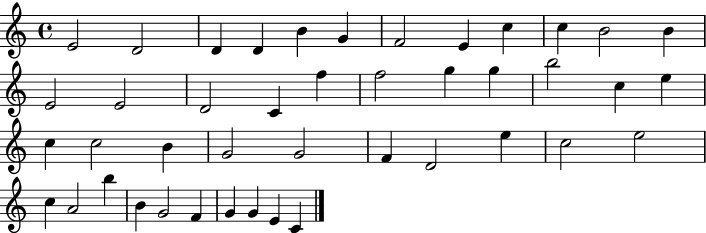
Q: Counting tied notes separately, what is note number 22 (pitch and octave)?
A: C5